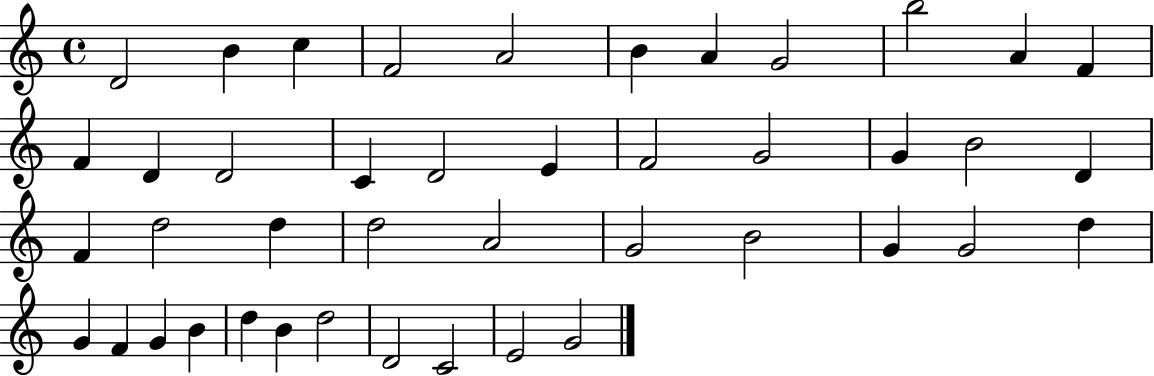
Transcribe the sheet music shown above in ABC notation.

X:1
T:
M:C
L:1/8
K:C
D4 B2 c2 | F4 A4 | B2 A2 G4 | b4 A2 F2 |
F2 D2 D4 | C2 D4 E2 | F4 G4 | G2 B4 D2 |
F2 d4 d2 | d4 A4 | G4 B4 | G2 G4 d2 |
G2 F2 G2 B2 | d2 B2 d4 | D4 C4 | E4 G4 |]